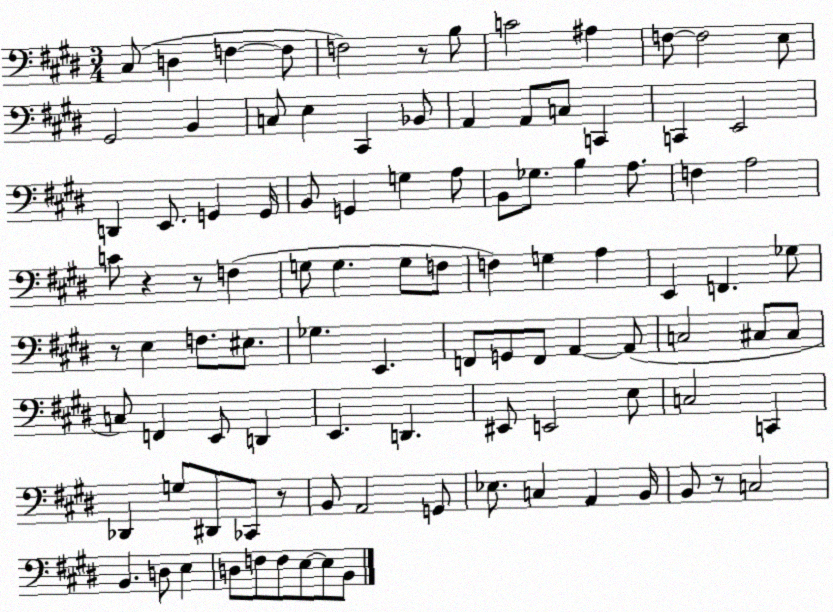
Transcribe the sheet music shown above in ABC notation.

X:1
T:
M:3/4
L:1/8
K:E clef=bass
(C, =D,2 =F,2- =F, | =F,4) z B, | =C4 ^A,2 | =F,- =F,4 E, |
G,,4 B,,2 | =C, E,2 ^C,,2 _B,, | A,,2 A,, =C, =C,,2 | =C,,2 E,,4 |
=D,,2 E,,3/2 =G,,2 =G,,/2 | B,, =G,,2 =G,2 A, | B,, _G,3/2 B,2 A,3/2 | =F,2 A,4 |
=C z2 z (=F,2 | =G, =G,3 =G, =F, | =F,2) =G,2 A,2 | E,,2 =F,,3 _G, |
z E,2 =F,3/2 ^E,3/2 | _G,3 E,,3 | =F,, =G,, =F,, A,,2- (A,, | =C,4 ^C, ^C, |
=C,) =F,,2 E,, =D,,2 | E,,3 =D,,3 | ^E,, =E,,4 =E, | =C,4 =C,,2 |
_D,,2 =G, ^D,, _C,, z | B,, A,,4 =G,, | _E,3/2 =C,2 A,,2 B,,/2 | B,, z =C,4 |
B,,3 =D, E,2 | =D, =F, =F, E,- E, B,, |]